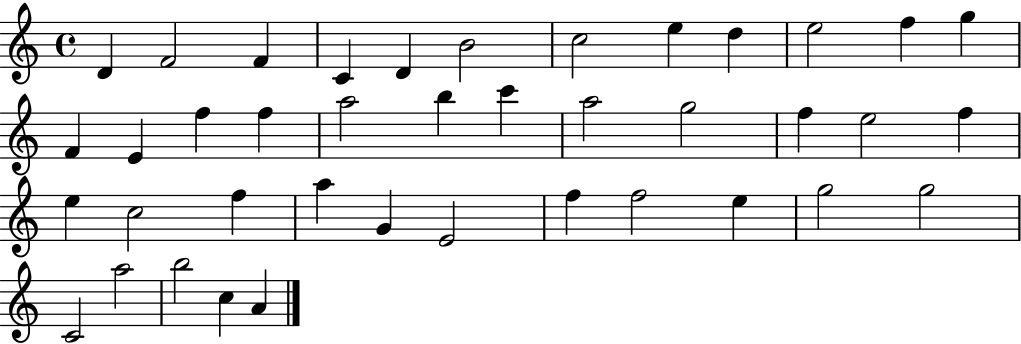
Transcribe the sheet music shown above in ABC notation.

X:1
T:
M:C
L:1/8
K:C
D2 F4 F2 | C2 D2 B4 | c4 e2 d2 | e4 f2 g2 |
F2 E2 f2 f2 | a4 b2 c'2 | a4 g4 | f2 e4 f2 |
e2 c4 f2 | a2 G2 E4 | f2 f4 e2 | g4 g4 |
C4 a4 | b4 c2 A2 |]